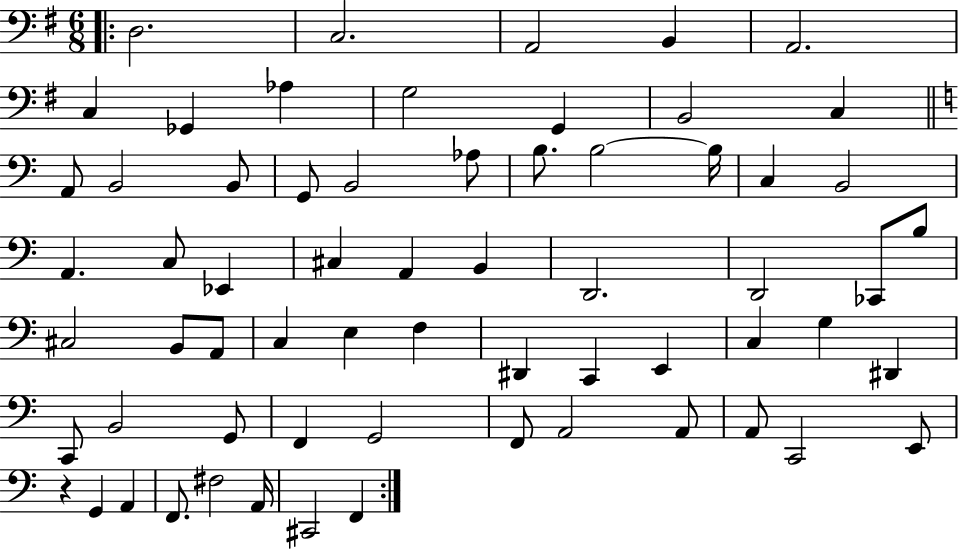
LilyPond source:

{
  \clef bass
  \numericTimeSignature
  \time 6/8
  \key g \major
  \repeat volta 2 { \bar ".|:" d2. | c2. | a,2 b,4 | a,2. | \break c4 ges,4 aes4 | g2 g,4 | b,2 c4 | \bar "||" \break \key a \minor a,8 b,2 b,8 | g,8 b,2 aes8 | b8. b2~ b16 | c4 b,2 | \break a,4. c8 ees,4 | cis4 a,4 b,4 | d,2. | d,2 ces,8 b8 | \break cis2 b,8 a,8 | c4 e4 f4 | dis,4 c,4 e,4 | c4 g4 dis,4 | \break c,8 b,2 g,8 | f,4 g,2 | f,8 a,2 a,8 | a,8 c,2 e,8 | \break r4 g,4 a,4 | f,8. fis2 a,16 | cis,2 f,4 | }
}